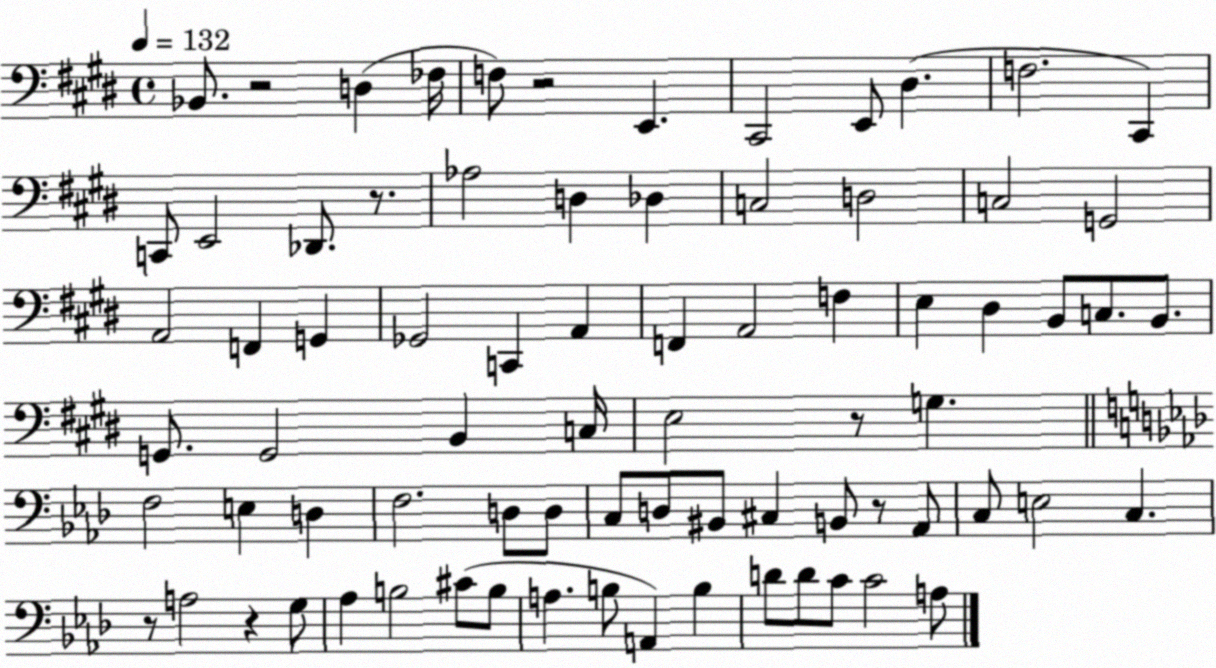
X:1
T:
M:C
L:1/8
Q:1/4=132
K:E clef=bass
_B,,3/2 z4 (=D,2 _F,/2 | =F,) z4 E,,3 | C,,4 E,, (D,3 | =F,6 C,,2) |
=C,, E,,4 _D,,3/2 z3/2 | _A,4 =D,2 _D,2 | =C,4 =D,4 | =C,4 =G,,4 |
A,,4 =F,,2 =G,,2 | _G,,4 =C,,2 A,,2 | =F,,2 A,,4 =F,2 | E,2 D,2 B,, =C,3/2 B,,3/2 |
=G,,3/2 =G,,4 B,,2 =C,/2 | E,4 z =G,3 ||
K:Ab clef=bass
F,4 =E,2 =D,2 | F,6 =D, =D, | C, =D, ^B,, ^C,2 =B,, z A,, | C, =E,4 C,3 |
z =A,4 z2 G, | A,2 =B,4 (^C =B, | =A,3 =B, =A,,2) =B,2 | =D =D C C4 =A, |]